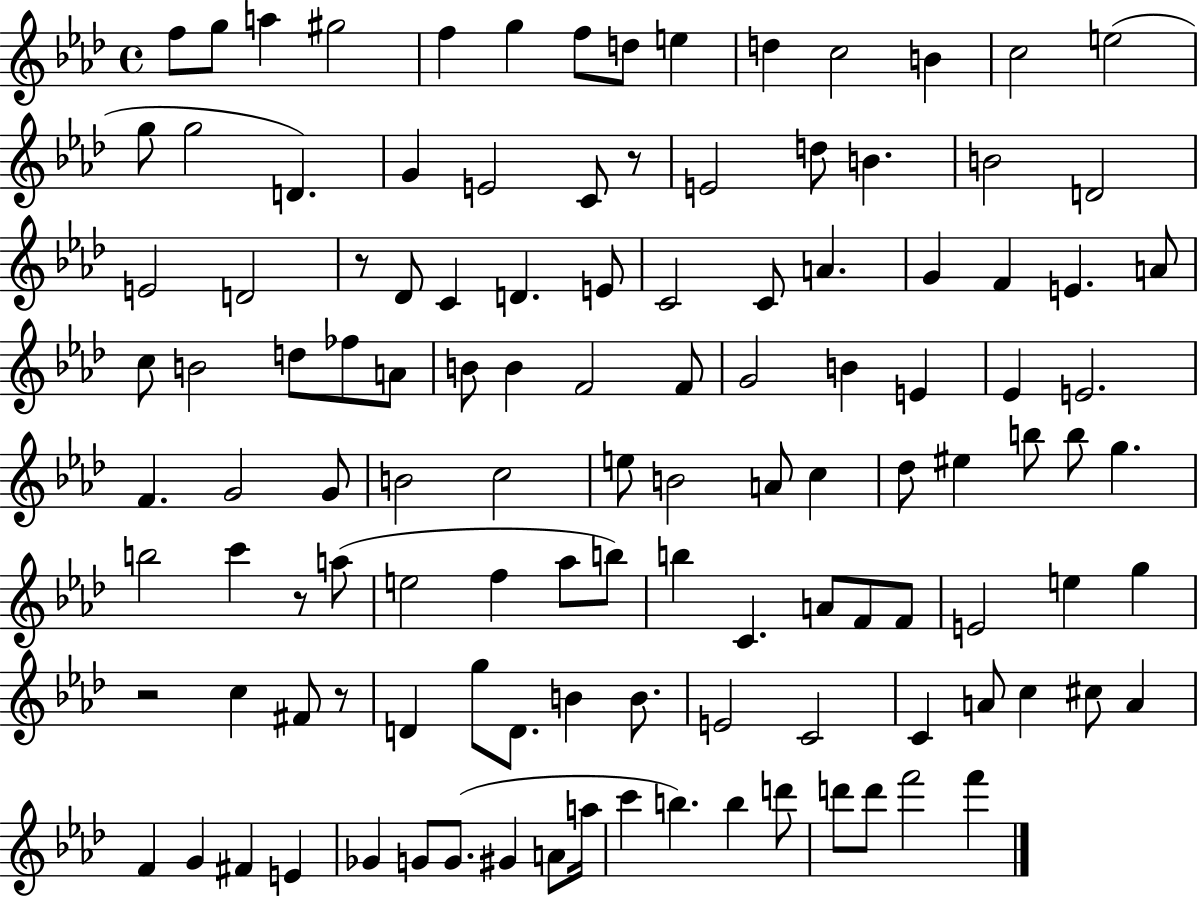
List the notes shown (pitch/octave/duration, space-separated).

F5/e G5/e A5/q G#5/h F5/q G5/q F5/e D5/e E5/q D5/q C5/h B4/q C5/h E5/h G5/e G5/h D4/q. G4/q E4/h C4/e R/e E4/h D5/e B4/q. B4/h D4/h E4/h D4/h R/e Db4/e C4/q D4/q. E4/e C4/h C4/e A4/q. G4/q F4/q E4/q. A4/e C5/e B4/h D5/e Fb5/e A4/e B4/e B4/q F4/h F4/e G4/h B4/q E4/q Eb4/q E4/h. F4/q. G4/h G4/e B4/h C5/h E5/e B4/h A4/e C5/q Db5/e E#5/q B5/e B5/e G5/q. B5/h C6/q R/e A5/e E5/h F5/q Ab5/e B5/e B5/q C4/q. A4/e F4/e F4/e E4/h E5/q G5/q R/h C5/q F#4/e R/e D4/q G5/e D4/e. B4/q B4/e. E4/h C4/h C4/q A4/e C5/q C#5/e A4/q F4/q G4/q F#4/q E4/q Gb4/q G4/e G4/e. G#4/q A4/e A5/s C6/q B5/q. B5/q D6/e D6/e D6/e F6/h F6/q